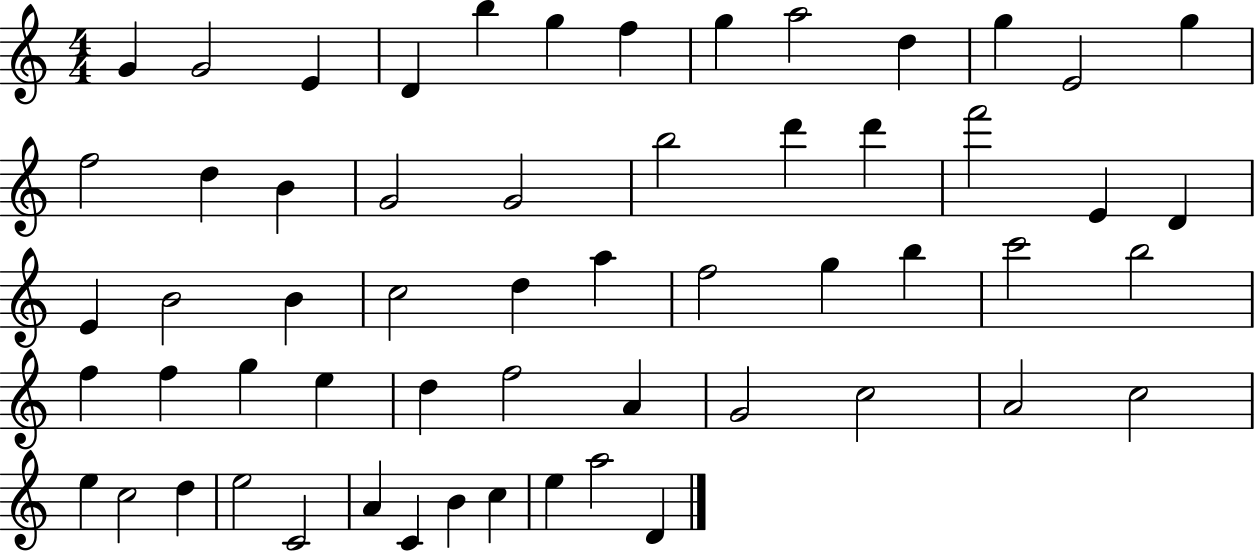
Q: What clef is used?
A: treble